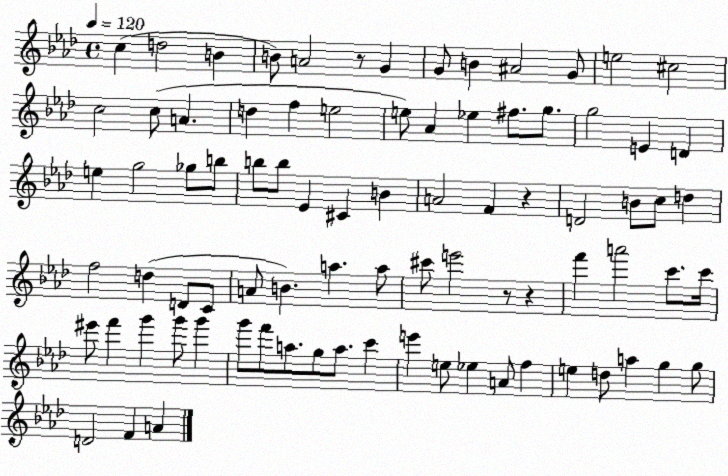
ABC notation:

X:1
T:
M:C
L:1/8
Q:1/4=120
K:Ab
(c2 =d4 =B2 | =B) =A4 z G2 | G =B2 ^A4 G | =e4 ^c4 |
c4 (c =A3 | =d2 f2 =e4 | =e) A2 _e2 ^f3/2 g3/2 | g4 =E2 =D2 |
=e2 g4 _g =b | =b =b E2 ^C2 =B2 | =A4 F2 z2 | =D4 =B c =d2 |
f4 (=d2 =D C | =A =B3) =a3 =a | ^c' =e'4 z z2 | f'2 =a'4 c'3/2 c'/2 |
^e' f'2 g'2 g' g'2 | g' f' =a3/2 g =a3/2 c'2 | =e'2 =e _e2 =A f2 | =e2 =d =a2 g2 g |
=D4 F2 =A2 |]